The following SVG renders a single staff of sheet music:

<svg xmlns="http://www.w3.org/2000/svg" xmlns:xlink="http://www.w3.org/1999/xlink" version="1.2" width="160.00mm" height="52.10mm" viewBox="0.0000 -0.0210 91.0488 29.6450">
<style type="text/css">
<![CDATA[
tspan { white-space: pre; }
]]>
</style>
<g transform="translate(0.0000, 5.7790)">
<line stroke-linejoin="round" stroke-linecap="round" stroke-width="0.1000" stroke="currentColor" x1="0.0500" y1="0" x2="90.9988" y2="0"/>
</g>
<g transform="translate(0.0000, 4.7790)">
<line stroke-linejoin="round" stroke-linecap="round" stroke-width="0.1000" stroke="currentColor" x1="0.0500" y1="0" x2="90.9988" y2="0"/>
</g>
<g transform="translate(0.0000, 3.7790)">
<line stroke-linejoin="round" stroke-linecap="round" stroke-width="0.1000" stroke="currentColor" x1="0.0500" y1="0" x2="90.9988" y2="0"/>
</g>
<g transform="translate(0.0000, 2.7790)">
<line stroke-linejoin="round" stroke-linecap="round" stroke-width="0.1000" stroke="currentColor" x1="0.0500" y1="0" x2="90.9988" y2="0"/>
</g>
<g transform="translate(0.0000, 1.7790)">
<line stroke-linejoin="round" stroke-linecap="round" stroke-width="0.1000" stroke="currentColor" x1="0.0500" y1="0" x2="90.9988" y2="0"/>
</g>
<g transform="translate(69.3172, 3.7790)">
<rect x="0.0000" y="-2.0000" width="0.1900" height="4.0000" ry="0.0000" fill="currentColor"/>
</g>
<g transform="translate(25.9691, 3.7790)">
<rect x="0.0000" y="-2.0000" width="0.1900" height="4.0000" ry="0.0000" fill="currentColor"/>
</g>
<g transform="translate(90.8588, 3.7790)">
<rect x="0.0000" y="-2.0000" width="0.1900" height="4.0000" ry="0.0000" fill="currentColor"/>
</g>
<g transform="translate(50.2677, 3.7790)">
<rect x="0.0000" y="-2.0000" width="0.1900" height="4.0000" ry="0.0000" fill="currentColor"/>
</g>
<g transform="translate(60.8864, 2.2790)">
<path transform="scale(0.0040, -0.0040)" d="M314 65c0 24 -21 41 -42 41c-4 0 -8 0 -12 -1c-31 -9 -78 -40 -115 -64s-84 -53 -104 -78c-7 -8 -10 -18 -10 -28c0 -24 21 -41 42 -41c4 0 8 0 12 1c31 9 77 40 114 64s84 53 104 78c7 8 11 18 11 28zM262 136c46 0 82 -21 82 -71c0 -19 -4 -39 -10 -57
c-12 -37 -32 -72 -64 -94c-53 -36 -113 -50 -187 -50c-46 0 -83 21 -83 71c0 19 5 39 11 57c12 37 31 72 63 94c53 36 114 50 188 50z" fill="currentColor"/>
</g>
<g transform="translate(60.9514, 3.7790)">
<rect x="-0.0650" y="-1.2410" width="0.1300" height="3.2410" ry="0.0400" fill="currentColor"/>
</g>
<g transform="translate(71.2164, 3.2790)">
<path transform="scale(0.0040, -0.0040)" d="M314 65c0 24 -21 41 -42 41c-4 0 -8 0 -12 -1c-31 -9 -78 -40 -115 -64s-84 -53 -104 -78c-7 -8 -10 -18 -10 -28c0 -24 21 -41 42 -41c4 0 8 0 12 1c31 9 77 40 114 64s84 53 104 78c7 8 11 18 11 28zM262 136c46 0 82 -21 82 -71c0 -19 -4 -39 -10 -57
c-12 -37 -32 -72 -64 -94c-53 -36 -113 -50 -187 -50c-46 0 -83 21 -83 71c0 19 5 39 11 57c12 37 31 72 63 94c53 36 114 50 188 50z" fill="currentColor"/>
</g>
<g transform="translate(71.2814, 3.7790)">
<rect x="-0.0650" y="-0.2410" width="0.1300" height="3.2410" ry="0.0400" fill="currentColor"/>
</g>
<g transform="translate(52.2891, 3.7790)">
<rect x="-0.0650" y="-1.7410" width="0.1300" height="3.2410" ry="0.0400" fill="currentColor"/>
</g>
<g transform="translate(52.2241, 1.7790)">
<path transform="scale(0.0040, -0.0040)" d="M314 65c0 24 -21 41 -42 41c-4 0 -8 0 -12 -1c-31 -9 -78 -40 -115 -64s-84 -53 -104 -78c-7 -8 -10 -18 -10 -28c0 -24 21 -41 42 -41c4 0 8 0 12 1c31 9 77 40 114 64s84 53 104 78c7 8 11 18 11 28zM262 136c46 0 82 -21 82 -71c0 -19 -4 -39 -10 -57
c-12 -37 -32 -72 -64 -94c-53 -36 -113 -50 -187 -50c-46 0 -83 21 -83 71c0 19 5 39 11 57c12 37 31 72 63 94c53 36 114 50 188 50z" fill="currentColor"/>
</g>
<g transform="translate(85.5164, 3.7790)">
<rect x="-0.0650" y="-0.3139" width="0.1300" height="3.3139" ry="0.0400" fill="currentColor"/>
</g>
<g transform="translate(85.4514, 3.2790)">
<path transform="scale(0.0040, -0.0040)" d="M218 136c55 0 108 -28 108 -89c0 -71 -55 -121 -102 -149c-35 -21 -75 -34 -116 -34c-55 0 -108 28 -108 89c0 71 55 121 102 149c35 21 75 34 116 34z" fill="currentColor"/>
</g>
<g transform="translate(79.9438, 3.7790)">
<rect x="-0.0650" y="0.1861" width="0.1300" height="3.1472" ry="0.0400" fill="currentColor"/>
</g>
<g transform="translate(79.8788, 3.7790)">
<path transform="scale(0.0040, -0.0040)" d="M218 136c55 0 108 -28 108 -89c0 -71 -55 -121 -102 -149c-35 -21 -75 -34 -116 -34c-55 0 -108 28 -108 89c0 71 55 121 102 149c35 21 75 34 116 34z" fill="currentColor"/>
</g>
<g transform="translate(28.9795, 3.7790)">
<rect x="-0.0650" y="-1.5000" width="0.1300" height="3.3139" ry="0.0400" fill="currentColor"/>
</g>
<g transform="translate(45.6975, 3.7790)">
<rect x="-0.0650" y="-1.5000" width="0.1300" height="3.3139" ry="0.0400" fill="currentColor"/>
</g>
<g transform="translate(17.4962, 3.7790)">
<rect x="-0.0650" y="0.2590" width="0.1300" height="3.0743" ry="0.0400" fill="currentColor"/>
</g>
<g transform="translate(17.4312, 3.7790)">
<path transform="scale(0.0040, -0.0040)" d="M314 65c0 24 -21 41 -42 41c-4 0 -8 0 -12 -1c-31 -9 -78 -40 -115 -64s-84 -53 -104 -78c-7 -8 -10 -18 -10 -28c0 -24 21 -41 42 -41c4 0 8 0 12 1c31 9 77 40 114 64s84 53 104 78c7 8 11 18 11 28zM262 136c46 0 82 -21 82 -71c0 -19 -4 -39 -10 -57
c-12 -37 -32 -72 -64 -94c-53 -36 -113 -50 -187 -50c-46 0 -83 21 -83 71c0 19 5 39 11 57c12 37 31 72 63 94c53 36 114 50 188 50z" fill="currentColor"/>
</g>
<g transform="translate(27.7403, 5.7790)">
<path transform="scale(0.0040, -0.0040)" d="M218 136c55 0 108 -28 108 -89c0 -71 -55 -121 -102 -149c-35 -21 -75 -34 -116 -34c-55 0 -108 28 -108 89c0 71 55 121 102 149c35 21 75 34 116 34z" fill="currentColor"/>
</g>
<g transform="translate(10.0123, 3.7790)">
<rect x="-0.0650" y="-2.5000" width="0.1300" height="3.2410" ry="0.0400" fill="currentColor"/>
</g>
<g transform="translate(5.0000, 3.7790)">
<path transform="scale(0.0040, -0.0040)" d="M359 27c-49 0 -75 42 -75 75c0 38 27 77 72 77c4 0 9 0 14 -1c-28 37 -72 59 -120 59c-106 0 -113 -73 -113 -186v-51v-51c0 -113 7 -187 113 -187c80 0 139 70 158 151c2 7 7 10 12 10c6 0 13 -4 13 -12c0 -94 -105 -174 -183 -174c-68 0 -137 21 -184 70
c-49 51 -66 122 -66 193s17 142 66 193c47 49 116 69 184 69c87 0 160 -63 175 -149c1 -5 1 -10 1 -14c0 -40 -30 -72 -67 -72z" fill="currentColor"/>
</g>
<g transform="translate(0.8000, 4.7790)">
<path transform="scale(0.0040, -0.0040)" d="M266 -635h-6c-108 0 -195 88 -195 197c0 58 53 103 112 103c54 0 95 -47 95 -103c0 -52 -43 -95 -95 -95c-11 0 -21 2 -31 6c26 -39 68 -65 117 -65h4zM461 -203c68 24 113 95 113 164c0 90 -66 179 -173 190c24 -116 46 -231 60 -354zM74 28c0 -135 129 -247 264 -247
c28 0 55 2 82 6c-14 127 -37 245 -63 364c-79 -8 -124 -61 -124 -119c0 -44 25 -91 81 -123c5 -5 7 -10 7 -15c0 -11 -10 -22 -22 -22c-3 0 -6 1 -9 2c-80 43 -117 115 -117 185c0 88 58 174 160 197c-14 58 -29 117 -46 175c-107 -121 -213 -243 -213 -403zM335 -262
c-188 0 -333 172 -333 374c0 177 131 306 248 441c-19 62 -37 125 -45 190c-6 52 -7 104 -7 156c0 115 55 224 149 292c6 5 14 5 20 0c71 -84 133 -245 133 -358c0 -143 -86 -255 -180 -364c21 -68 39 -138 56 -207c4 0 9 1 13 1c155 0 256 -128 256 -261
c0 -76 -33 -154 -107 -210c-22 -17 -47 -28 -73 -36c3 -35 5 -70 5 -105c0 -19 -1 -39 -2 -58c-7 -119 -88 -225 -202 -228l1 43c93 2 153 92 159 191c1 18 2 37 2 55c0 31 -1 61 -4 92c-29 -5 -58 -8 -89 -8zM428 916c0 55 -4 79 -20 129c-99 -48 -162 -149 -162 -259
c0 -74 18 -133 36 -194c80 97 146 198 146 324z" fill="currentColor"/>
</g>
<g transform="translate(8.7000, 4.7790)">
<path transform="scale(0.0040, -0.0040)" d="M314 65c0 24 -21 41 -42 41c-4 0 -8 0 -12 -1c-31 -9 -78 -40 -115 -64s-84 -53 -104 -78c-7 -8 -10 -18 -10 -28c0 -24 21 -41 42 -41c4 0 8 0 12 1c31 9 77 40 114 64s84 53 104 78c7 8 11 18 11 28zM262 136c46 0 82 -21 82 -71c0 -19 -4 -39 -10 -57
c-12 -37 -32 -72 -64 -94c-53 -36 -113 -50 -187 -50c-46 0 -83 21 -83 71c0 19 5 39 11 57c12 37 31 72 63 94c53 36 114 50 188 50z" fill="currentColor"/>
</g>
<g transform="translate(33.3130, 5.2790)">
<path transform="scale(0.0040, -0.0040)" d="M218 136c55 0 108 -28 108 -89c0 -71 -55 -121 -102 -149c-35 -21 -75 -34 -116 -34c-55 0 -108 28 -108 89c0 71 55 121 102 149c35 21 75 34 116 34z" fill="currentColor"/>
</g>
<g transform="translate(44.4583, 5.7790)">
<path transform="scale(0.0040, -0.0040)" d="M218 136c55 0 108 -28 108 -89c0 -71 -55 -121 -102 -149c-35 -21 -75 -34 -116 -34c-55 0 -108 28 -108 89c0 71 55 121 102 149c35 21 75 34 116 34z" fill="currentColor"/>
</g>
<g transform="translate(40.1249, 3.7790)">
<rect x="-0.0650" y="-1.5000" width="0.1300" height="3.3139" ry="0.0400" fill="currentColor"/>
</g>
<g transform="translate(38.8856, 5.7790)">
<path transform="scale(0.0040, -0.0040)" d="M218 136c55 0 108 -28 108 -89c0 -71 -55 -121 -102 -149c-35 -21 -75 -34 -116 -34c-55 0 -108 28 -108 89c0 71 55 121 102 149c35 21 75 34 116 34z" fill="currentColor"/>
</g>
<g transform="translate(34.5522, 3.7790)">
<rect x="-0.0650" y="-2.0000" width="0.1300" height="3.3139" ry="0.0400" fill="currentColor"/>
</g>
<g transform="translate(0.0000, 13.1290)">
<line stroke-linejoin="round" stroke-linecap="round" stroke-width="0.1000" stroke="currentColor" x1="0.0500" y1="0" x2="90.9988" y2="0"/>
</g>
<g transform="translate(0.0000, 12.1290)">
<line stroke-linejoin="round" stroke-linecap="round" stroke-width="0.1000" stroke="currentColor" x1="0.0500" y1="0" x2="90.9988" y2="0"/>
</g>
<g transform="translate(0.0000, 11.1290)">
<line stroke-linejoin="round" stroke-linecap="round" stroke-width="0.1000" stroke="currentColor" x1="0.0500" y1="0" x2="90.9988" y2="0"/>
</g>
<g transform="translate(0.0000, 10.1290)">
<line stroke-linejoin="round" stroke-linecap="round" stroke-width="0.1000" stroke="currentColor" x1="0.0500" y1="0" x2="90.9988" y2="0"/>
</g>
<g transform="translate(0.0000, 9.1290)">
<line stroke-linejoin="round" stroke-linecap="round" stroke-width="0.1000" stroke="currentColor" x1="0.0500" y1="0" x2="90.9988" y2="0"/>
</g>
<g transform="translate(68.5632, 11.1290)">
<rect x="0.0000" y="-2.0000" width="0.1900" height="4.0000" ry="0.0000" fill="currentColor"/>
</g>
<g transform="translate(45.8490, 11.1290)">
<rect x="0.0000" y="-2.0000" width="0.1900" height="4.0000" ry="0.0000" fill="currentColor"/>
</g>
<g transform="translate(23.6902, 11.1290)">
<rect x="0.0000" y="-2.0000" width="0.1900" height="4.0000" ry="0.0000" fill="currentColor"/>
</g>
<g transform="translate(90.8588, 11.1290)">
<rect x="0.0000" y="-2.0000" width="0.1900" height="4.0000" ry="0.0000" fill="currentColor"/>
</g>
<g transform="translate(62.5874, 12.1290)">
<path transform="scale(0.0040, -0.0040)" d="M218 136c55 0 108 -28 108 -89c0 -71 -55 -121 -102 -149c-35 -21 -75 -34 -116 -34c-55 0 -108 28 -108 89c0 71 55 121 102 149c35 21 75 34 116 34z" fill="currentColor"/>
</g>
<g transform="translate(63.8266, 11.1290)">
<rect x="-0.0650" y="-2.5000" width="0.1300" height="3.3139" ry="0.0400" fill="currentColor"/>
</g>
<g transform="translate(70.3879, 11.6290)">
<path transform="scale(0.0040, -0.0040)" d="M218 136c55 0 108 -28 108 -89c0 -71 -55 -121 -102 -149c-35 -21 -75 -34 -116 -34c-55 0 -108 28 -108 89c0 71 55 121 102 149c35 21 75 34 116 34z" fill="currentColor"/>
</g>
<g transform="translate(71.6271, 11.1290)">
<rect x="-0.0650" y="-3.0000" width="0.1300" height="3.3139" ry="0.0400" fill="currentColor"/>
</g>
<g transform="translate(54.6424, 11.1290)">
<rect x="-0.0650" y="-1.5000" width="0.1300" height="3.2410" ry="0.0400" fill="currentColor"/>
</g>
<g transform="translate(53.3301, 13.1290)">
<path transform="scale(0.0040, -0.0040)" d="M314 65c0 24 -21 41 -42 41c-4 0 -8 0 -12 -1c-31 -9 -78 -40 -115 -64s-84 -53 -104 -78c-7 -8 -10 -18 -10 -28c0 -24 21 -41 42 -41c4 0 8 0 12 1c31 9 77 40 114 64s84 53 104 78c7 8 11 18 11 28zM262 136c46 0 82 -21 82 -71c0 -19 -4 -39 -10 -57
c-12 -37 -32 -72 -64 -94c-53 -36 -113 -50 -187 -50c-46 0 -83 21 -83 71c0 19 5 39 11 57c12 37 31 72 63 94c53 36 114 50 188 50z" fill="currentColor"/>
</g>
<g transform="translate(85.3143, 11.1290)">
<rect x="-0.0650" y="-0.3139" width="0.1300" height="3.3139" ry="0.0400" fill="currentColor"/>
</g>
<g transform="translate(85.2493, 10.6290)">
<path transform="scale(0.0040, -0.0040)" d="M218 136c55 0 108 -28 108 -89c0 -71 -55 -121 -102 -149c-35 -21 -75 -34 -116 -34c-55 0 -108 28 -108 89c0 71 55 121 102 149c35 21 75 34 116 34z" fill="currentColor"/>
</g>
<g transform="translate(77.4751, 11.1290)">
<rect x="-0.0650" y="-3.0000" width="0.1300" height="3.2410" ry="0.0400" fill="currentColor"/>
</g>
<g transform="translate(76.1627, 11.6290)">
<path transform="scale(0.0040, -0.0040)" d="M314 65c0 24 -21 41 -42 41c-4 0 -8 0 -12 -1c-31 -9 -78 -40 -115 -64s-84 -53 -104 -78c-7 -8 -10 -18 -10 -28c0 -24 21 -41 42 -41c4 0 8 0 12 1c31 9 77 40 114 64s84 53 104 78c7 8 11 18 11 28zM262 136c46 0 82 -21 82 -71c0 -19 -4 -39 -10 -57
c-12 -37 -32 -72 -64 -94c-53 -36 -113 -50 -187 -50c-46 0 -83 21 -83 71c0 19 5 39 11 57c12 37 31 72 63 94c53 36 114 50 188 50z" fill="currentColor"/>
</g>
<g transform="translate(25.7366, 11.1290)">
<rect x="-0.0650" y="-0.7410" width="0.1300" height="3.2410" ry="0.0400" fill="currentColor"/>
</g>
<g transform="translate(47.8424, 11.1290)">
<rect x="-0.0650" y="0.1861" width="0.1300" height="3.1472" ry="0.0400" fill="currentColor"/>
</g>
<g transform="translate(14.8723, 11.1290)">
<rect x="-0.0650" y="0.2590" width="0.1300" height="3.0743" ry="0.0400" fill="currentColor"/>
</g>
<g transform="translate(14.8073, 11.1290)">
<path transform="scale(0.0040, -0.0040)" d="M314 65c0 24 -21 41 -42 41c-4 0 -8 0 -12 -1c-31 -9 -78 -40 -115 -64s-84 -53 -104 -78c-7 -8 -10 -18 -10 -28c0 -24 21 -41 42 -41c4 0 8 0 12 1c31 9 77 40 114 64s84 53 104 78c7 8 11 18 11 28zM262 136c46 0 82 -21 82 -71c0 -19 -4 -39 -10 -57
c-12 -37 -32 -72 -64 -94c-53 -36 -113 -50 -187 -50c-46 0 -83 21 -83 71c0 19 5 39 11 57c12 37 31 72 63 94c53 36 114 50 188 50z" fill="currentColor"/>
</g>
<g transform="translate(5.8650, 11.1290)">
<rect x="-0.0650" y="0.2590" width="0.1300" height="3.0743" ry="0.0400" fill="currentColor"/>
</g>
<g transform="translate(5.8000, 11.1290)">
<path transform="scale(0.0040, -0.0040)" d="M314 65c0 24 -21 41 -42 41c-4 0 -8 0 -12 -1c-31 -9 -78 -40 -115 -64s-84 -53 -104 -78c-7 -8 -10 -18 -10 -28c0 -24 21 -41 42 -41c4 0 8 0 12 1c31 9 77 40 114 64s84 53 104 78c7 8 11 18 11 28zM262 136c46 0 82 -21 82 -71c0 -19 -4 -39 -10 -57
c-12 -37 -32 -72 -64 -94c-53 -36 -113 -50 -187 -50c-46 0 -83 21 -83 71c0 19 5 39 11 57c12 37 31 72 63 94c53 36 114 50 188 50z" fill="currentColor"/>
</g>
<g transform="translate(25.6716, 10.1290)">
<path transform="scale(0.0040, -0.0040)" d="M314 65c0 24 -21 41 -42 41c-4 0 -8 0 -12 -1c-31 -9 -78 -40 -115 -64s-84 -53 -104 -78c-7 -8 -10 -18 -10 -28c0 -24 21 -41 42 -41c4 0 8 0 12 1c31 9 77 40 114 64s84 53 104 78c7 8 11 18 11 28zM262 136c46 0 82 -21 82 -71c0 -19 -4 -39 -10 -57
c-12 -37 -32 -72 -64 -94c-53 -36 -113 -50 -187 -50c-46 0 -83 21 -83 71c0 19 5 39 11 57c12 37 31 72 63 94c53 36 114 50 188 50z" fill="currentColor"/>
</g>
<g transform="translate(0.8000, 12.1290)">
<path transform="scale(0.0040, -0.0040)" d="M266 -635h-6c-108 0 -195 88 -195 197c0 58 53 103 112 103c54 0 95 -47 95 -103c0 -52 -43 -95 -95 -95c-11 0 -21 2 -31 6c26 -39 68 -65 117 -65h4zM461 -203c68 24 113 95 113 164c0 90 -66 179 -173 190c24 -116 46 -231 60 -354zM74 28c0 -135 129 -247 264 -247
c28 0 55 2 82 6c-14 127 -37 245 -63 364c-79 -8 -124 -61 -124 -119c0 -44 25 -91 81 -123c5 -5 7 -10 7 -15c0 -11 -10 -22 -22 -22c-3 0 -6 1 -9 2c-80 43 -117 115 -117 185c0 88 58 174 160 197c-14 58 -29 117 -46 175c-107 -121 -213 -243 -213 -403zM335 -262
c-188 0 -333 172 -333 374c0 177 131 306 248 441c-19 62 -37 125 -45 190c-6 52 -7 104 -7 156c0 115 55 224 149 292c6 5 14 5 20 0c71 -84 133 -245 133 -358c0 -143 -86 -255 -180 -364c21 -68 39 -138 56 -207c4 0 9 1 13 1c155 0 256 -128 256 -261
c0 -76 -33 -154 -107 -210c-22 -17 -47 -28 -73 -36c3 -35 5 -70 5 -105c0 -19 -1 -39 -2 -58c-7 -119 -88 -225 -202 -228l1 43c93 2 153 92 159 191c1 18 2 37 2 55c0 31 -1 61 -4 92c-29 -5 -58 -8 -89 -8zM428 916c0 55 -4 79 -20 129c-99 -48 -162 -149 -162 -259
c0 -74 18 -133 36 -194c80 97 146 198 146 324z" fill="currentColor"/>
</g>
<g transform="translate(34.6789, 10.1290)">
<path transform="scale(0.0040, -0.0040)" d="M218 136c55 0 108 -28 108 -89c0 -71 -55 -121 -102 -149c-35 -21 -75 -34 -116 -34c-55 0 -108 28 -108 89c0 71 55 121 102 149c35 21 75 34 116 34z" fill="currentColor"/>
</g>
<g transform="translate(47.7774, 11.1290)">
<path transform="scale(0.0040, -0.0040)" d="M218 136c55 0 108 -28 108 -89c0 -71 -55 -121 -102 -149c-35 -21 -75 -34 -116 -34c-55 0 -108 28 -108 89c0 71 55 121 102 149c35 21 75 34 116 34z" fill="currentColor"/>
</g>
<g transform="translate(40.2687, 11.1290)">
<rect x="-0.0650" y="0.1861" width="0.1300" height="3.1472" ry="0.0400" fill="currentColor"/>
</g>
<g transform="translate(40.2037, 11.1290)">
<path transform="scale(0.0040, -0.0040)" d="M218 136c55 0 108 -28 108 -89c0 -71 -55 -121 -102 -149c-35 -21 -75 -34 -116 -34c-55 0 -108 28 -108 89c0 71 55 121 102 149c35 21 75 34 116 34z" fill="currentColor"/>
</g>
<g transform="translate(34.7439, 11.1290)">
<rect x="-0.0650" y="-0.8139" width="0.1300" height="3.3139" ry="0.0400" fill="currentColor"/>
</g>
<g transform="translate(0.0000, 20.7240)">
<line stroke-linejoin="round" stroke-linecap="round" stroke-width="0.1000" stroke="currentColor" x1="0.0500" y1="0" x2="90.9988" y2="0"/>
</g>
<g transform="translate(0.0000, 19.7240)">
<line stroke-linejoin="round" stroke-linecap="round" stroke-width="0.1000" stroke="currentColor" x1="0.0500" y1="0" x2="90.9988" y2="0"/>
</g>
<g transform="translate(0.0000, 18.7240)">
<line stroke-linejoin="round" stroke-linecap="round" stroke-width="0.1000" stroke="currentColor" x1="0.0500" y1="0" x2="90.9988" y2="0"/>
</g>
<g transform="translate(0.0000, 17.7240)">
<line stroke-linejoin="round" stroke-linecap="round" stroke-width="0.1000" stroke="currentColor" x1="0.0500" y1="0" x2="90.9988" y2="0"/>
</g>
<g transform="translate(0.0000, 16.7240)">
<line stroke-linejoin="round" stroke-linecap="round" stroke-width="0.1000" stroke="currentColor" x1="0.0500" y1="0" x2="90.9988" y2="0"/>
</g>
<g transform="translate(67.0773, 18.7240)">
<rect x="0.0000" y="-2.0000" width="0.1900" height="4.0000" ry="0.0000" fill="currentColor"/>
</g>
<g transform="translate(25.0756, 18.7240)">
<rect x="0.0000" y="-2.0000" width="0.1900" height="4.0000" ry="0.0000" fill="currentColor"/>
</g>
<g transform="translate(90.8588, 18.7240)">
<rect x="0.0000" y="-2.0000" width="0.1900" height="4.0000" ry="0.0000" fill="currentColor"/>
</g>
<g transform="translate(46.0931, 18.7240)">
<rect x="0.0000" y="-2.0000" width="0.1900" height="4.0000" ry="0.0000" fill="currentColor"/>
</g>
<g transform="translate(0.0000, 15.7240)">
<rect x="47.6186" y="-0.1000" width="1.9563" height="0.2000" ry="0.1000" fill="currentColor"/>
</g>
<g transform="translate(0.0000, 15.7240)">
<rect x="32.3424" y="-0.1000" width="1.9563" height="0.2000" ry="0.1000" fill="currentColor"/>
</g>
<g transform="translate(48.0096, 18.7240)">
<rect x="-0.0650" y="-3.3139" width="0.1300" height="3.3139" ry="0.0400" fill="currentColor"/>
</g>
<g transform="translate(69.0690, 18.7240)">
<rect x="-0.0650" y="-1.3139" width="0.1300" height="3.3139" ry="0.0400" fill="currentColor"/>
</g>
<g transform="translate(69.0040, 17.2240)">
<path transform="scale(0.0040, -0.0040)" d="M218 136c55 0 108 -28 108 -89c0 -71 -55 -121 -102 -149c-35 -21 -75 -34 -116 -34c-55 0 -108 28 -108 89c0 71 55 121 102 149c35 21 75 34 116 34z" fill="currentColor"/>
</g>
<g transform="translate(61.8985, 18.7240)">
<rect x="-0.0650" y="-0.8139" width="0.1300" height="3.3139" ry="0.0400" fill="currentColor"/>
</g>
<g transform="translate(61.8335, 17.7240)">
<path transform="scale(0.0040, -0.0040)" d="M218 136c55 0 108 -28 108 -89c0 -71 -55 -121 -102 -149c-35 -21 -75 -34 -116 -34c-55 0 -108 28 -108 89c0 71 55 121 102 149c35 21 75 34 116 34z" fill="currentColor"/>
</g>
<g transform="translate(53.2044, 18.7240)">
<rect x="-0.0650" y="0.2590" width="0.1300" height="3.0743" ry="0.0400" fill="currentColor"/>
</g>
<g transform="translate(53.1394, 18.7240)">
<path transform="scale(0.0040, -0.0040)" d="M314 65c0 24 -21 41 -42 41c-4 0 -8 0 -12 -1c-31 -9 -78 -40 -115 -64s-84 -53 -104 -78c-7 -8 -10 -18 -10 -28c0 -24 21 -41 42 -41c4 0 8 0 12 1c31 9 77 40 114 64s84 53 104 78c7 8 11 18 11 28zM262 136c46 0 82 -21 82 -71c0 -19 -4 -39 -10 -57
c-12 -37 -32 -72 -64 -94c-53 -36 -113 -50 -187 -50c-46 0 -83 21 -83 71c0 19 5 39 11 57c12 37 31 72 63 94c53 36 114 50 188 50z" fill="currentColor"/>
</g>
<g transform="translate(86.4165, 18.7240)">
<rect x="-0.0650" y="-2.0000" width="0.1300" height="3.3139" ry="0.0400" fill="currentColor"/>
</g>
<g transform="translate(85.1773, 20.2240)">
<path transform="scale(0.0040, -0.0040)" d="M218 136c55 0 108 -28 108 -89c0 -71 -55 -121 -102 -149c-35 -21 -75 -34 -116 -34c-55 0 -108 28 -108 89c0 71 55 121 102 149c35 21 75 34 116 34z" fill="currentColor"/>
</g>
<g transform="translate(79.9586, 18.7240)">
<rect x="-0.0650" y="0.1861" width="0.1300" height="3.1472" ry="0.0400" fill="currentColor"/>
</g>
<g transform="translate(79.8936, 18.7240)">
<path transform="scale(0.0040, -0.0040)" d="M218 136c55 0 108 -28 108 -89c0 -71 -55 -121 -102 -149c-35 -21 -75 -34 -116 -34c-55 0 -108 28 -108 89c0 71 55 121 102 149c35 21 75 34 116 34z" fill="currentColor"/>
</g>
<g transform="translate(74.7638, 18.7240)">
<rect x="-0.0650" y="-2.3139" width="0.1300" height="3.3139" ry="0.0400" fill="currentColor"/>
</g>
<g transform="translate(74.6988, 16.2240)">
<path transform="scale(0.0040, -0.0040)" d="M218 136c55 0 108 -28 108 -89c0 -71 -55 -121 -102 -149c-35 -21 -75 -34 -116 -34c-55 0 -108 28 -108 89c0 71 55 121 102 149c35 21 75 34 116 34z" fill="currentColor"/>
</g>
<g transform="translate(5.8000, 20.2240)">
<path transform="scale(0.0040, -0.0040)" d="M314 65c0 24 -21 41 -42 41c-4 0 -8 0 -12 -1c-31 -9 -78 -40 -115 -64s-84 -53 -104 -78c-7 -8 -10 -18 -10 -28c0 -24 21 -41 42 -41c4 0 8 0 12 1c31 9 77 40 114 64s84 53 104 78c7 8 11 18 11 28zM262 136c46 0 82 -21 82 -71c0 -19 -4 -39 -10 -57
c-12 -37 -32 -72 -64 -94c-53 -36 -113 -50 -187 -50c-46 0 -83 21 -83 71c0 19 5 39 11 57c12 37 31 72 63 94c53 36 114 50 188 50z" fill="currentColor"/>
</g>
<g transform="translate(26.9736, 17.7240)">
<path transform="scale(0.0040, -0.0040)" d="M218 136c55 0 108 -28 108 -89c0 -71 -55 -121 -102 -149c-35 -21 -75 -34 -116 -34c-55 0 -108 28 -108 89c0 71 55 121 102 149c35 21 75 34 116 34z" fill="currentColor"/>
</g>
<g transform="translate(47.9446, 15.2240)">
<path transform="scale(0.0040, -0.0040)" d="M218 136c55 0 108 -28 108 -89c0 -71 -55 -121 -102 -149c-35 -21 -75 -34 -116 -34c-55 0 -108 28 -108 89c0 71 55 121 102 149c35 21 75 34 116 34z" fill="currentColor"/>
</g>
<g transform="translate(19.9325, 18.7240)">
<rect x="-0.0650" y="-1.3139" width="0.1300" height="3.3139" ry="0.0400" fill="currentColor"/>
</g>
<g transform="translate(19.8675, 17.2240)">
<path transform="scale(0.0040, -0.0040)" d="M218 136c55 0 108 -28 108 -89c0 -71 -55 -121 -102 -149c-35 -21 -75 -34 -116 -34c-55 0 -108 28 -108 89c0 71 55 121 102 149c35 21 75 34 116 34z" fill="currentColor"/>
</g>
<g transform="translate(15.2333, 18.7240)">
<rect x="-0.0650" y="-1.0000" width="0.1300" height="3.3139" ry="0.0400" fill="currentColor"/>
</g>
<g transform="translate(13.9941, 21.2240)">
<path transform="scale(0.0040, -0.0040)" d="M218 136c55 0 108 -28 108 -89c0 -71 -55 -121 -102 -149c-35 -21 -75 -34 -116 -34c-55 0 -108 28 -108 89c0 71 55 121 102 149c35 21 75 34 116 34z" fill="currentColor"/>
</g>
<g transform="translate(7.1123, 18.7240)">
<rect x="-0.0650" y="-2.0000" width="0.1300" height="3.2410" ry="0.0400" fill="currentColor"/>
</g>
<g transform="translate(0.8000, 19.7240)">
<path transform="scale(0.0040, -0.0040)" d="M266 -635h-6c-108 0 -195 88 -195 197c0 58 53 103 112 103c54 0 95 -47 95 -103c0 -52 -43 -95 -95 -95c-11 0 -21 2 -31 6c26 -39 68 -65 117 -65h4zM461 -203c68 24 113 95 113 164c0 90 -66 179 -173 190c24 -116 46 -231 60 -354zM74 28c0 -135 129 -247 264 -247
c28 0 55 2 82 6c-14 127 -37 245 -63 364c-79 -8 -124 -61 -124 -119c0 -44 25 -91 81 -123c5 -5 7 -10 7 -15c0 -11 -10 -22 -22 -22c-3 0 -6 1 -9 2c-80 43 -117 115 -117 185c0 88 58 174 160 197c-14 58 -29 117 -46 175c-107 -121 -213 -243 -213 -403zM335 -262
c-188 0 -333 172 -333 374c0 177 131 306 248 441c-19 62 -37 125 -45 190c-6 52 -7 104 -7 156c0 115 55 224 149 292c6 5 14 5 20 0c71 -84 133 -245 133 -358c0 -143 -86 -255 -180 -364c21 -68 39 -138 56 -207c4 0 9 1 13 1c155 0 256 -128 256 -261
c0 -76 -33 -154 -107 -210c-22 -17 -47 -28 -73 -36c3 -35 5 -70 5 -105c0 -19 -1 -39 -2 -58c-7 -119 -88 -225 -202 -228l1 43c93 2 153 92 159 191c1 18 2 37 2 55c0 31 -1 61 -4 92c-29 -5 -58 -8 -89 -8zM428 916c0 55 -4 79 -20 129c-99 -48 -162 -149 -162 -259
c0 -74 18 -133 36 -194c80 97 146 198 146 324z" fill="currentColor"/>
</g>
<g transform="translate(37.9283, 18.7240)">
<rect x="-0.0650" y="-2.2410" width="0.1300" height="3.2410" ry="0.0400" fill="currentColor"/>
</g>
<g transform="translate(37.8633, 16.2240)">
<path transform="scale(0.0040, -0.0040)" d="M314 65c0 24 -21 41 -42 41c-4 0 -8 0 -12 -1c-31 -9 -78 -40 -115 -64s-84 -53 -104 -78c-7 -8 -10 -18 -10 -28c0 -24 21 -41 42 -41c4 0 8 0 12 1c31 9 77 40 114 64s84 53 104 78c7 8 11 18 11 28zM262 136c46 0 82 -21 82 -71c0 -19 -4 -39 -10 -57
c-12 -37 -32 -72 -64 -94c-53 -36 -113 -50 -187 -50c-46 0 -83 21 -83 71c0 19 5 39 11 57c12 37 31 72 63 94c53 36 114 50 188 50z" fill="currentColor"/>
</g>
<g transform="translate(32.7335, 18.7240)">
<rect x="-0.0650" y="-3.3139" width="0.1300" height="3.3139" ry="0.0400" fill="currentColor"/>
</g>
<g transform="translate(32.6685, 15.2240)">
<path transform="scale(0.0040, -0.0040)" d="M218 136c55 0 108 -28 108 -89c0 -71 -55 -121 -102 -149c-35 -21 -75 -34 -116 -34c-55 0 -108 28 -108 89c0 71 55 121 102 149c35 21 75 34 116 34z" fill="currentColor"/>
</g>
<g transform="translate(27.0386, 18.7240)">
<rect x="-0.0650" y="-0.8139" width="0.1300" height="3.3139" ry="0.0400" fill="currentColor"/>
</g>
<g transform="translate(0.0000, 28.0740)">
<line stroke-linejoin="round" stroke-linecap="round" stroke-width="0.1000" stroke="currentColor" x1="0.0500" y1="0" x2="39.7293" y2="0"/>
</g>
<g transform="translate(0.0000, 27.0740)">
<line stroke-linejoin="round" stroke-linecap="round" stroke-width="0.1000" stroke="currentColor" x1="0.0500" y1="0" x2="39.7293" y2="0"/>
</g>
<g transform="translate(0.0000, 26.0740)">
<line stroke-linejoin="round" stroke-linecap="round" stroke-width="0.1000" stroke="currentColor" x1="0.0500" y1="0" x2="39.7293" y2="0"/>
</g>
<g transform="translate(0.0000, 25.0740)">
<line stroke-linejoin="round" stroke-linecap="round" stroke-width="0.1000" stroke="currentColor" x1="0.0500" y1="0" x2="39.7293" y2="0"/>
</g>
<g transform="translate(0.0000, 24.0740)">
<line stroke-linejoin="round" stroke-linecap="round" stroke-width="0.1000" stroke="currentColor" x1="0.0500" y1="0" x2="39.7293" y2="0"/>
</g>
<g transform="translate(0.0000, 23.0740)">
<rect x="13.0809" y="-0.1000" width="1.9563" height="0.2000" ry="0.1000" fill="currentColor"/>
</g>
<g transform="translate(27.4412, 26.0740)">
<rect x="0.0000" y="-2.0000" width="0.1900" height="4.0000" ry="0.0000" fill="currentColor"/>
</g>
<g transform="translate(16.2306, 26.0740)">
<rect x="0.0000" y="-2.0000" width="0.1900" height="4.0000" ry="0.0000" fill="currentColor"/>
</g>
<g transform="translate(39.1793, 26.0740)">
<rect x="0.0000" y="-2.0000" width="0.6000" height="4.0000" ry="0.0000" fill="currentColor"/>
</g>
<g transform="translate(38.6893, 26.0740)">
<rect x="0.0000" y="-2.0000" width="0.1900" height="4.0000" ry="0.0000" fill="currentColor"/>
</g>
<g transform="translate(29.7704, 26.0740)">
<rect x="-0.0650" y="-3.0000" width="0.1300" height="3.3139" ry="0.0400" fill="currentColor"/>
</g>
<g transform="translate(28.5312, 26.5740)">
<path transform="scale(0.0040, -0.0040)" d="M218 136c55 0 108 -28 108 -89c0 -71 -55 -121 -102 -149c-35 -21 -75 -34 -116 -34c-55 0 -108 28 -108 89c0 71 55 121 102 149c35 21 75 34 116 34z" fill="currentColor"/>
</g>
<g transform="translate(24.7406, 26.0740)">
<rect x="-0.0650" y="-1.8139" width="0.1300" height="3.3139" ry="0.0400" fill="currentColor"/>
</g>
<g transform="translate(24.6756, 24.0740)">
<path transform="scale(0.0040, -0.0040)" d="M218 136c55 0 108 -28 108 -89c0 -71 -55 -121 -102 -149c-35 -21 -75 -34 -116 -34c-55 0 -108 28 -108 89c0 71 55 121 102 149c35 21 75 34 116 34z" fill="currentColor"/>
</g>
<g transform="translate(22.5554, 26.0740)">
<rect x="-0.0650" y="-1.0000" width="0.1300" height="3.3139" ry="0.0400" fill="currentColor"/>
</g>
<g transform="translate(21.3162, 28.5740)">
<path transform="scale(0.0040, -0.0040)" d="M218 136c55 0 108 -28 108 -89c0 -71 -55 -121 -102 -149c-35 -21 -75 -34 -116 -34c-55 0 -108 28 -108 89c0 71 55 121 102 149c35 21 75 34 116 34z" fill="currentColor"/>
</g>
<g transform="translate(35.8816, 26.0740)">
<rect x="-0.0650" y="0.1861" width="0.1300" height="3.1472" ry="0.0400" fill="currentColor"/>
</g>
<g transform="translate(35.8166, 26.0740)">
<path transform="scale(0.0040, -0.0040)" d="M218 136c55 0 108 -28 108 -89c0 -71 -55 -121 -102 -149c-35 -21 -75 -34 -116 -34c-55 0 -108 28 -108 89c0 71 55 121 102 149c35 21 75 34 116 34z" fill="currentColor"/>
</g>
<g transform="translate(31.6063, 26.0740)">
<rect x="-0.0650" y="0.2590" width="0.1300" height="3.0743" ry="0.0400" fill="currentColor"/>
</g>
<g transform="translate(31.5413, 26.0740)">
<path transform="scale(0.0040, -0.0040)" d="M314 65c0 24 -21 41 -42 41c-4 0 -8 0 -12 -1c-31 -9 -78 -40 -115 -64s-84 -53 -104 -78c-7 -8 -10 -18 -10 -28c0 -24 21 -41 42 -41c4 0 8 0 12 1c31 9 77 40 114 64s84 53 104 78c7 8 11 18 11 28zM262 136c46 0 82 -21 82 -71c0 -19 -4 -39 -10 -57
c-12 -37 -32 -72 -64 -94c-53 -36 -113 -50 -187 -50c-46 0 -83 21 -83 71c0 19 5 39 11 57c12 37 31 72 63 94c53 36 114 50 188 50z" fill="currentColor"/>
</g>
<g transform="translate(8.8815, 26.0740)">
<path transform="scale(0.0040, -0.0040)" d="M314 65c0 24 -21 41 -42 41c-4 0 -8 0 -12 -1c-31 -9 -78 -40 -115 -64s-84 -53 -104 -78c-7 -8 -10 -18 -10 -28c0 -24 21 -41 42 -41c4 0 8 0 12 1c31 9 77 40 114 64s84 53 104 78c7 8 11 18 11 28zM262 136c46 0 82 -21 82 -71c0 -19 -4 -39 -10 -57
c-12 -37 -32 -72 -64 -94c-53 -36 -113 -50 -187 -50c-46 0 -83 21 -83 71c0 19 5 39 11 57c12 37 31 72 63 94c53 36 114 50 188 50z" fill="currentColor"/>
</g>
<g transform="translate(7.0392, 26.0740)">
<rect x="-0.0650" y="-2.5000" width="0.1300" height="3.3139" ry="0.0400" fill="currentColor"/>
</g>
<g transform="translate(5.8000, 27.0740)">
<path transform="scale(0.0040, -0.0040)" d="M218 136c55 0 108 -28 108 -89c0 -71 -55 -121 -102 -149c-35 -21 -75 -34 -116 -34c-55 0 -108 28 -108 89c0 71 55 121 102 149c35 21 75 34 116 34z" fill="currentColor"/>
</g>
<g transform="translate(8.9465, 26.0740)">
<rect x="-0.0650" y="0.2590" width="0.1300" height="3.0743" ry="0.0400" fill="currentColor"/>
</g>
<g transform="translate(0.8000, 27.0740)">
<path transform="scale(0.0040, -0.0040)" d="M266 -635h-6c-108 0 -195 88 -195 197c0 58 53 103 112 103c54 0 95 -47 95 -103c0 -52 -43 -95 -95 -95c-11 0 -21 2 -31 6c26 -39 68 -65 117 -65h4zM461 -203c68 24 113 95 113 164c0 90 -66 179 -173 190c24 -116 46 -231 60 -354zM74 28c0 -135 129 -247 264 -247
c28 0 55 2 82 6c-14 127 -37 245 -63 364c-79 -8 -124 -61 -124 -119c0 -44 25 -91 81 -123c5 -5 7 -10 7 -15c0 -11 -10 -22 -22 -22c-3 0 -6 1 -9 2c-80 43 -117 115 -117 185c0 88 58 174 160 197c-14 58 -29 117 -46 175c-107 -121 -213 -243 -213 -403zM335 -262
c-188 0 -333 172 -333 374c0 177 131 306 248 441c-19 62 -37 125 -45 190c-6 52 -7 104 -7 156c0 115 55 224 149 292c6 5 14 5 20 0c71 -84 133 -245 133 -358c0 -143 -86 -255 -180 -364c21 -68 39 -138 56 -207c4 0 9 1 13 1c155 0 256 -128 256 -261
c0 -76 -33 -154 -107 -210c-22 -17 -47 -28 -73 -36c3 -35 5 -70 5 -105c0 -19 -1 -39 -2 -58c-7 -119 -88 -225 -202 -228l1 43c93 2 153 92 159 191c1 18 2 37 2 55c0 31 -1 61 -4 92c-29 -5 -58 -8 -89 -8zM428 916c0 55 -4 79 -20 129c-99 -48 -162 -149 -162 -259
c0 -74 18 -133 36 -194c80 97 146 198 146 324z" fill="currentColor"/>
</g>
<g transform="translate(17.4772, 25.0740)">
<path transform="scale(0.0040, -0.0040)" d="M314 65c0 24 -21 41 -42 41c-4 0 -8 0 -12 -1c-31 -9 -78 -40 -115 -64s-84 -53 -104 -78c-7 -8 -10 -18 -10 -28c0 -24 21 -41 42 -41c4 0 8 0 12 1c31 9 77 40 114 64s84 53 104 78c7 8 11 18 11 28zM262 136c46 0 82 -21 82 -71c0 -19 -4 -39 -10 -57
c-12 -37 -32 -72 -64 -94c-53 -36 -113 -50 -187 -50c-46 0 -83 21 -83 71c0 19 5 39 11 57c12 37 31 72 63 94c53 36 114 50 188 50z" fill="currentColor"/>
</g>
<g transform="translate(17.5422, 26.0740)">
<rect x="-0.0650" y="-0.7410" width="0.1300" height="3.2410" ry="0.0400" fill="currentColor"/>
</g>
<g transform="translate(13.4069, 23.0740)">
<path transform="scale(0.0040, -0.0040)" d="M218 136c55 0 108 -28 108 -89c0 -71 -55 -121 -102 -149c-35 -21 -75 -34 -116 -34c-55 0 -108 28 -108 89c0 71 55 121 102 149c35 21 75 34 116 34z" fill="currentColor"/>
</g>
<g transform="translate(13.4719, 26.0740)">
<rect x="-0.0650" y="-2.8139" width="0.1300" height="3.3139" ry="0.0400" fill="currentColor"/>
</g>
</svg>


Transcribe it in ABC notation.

X:1
T:
M:C
L:1/8
K:C
G4 B4 | E2 F2 E2 E2 | f4 e4 | c4 B2 c2 |
B4 B4 | d4 d2 B2 | B2 E4 G2 | A2 A4 c2 |
F4 D2 e2 | d2 b2 g4 | b2 B4 d2 | e2 g2 B2 F2 |
G2 B4 a2 | d4 D2 f2 | A2 B4 B2 |]